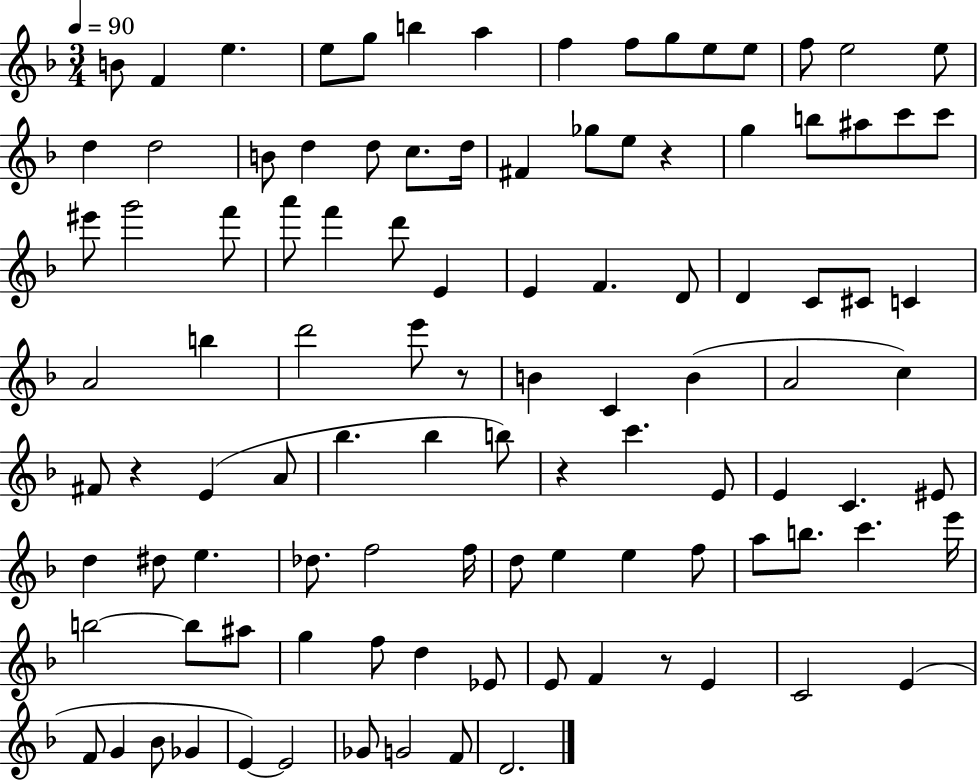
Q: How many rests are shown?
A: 5